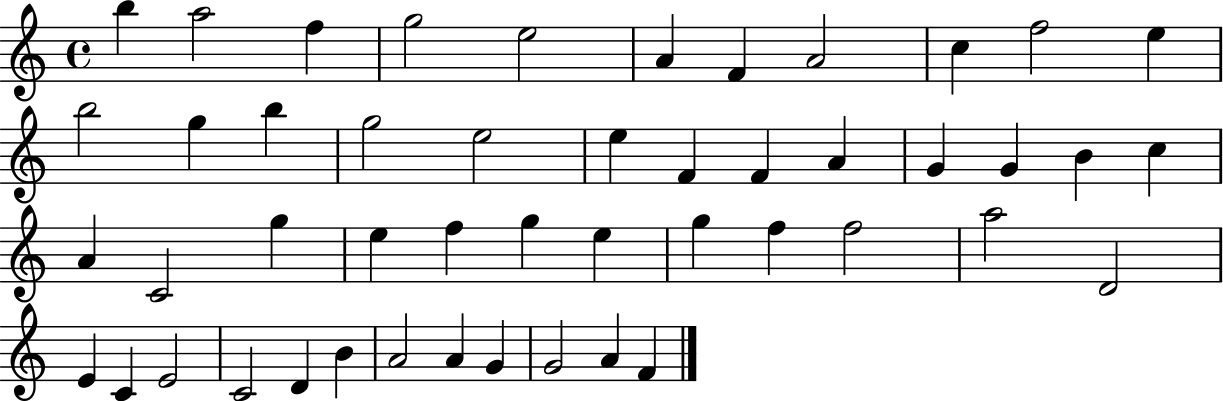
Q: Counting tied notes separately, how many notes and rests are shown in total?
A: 48